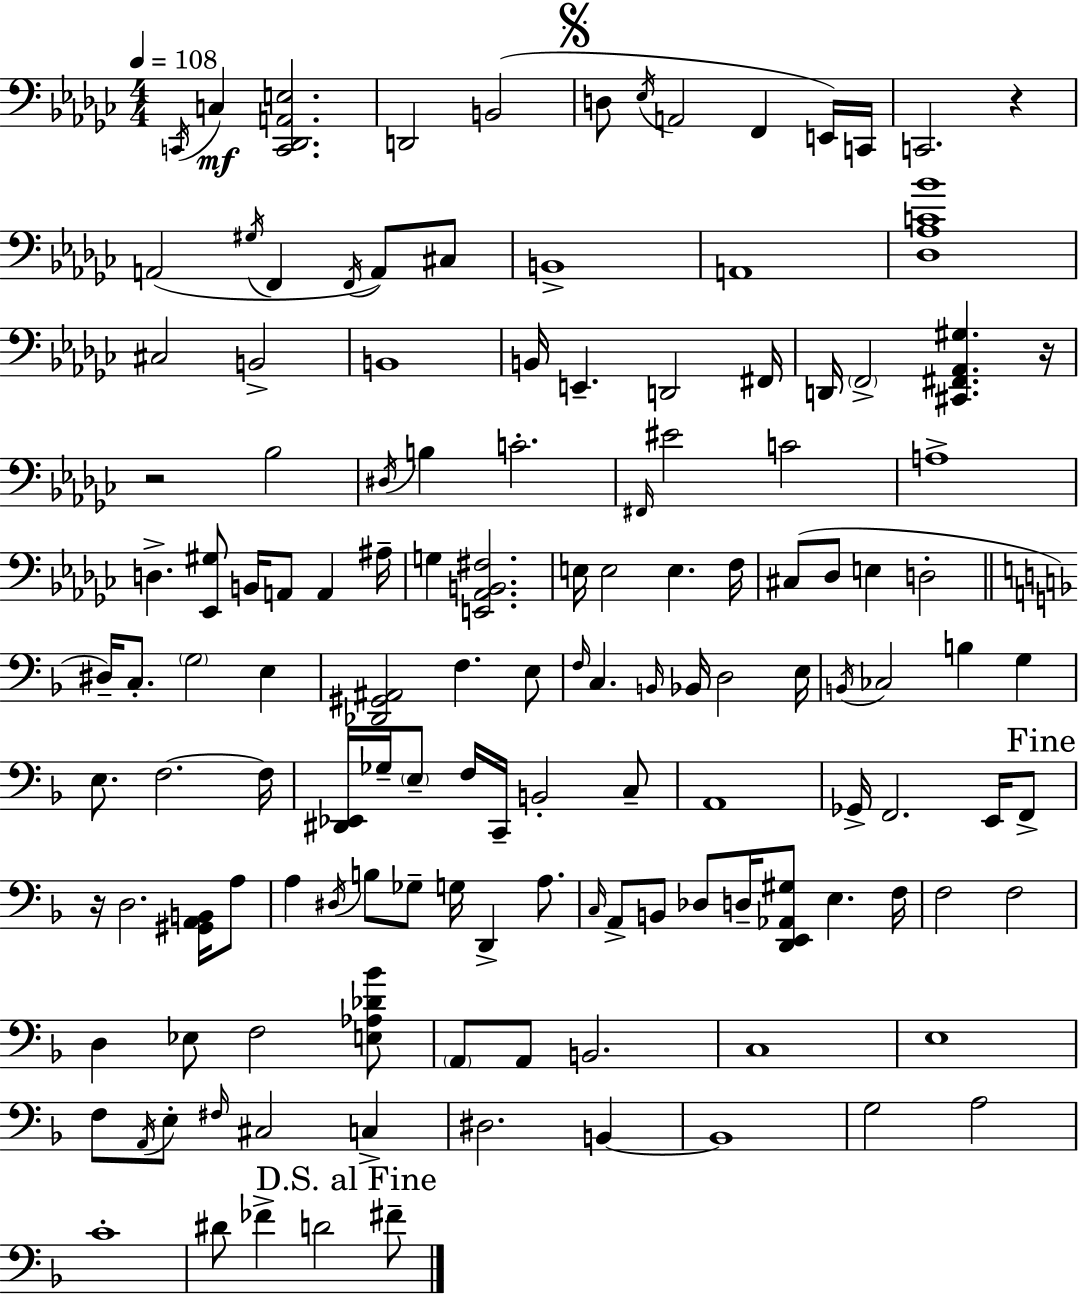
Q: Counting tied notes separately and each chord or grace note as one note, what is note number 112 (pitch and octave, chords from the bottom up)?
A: A2